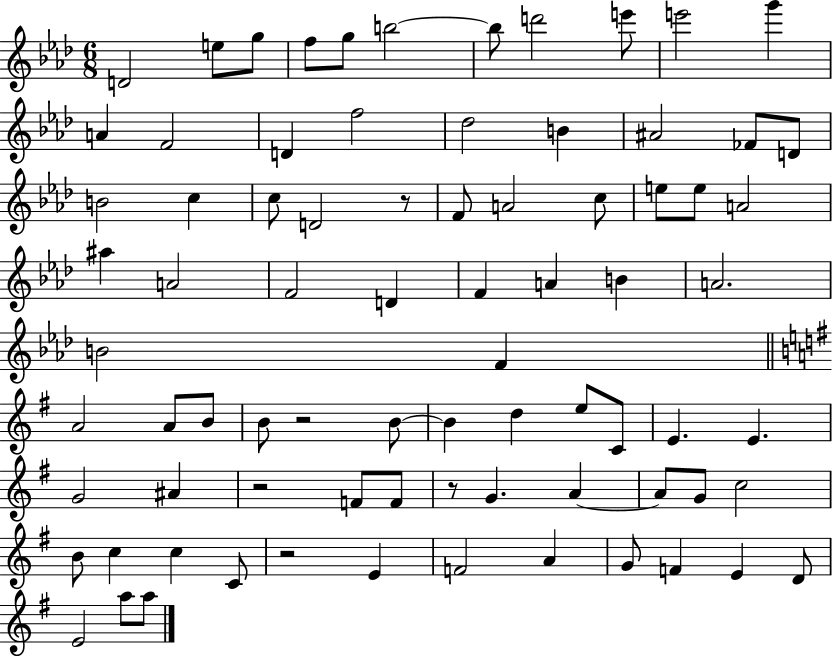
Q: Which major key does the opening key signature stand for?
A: Ab major